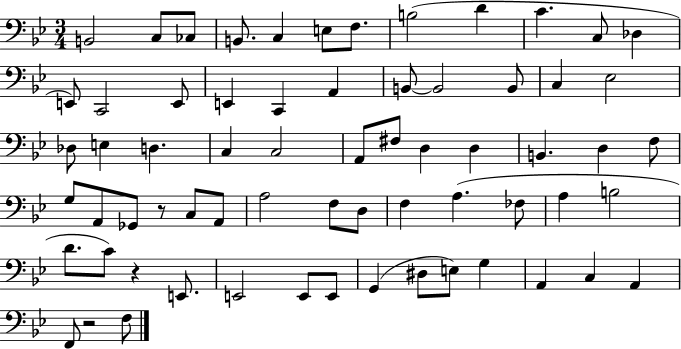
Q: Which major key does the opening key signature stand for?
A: Bb major